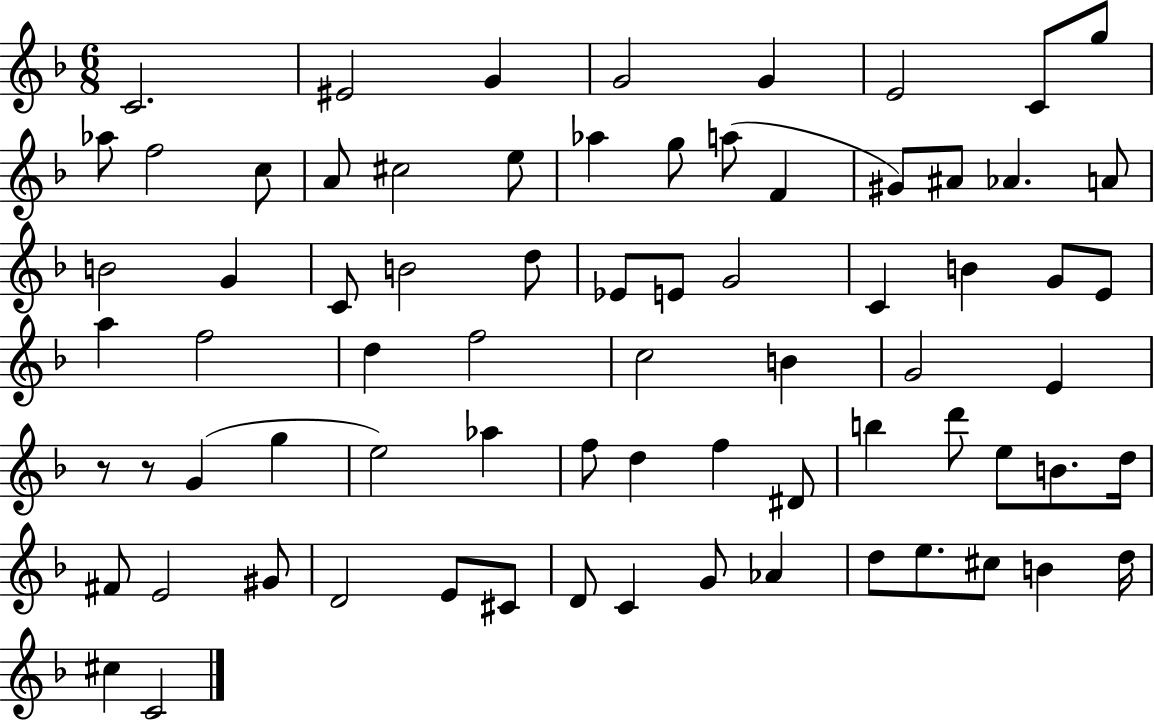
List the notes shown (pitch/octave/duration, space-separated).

C4/h. E#4/h G4/q G4/h G4/q E4/h C4/e G5/e Ab5/e F5/h C5/e A4/e C#5/h E5/e Ab5/q G5/e A5/e F4/q G#4/e A#4/e Ab4/q. A4/e B4/h G4/q C4/e B4/h D5/e Eb4/e E4/e G4/h C4/q B4/q G4/e E4/e A5/q F5/h D5/q F5/h C5/h B4/q G4/h E4/q R/e R/e G4/q G5/q E5/h Ab5/q F5/e D5/q F5/q D#4/e B5/q D6/e E5/e B4/e. D5/s F#4/e E4/h G#4/e D4/h E4/e C#4/e D4/e C4/q G4/e Ab4/q D5/e E5/e. C#5/e B4/q D5/s C#5/q C4/h